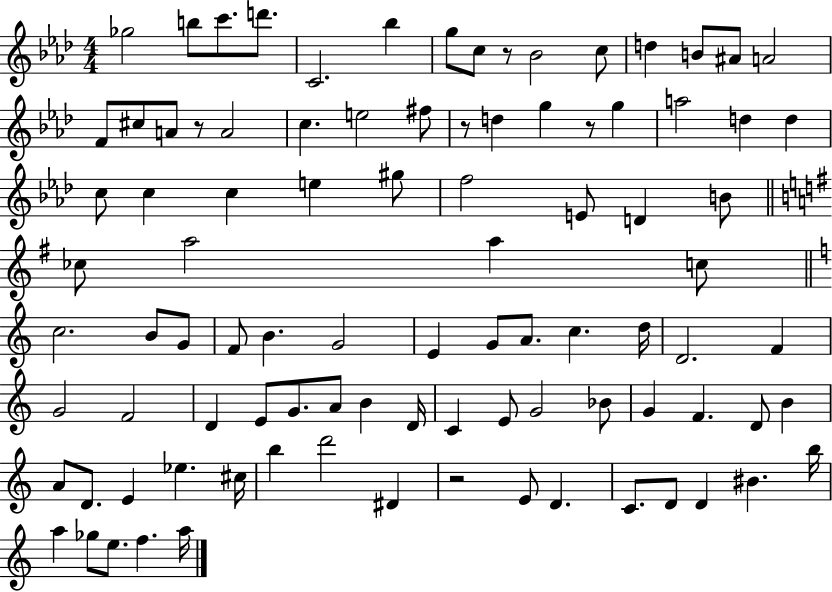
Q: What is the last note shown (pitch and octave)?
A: A5